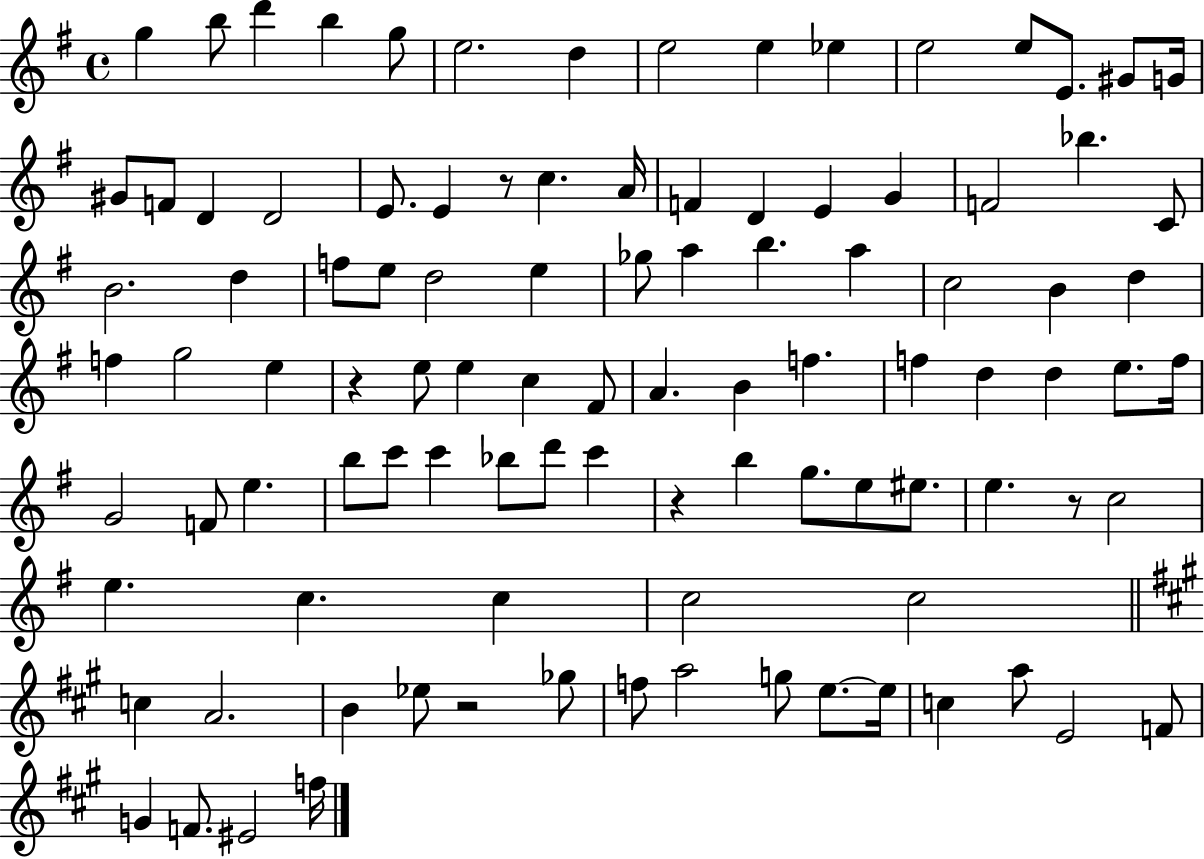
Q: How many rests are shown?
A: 5